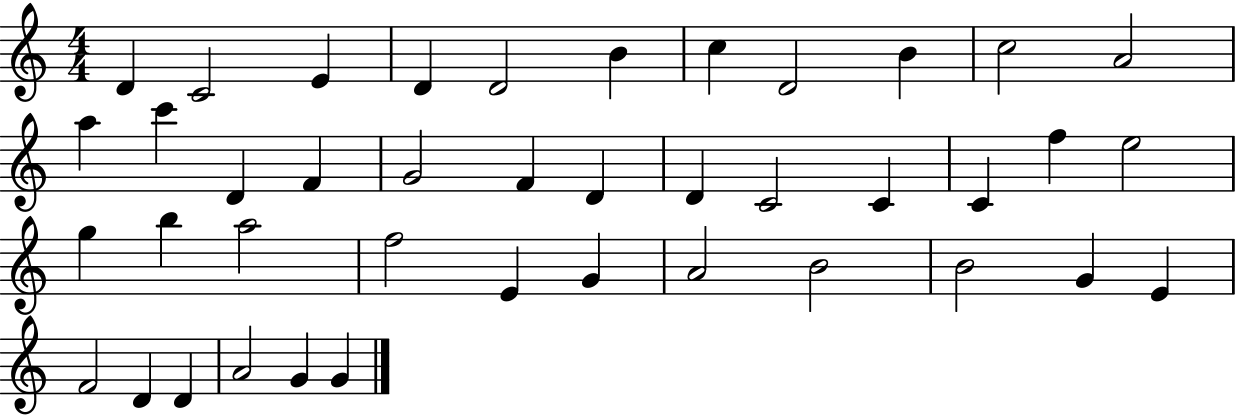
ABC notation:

X:1
T:
M:4/4
L:1/8
K:C
D2 C4 E2 | D2 D4 B2 | c2 D4 B2 | c4 A4 |
a2 c'2 D2 F2 | G4 F2 D2 | D2 C4 C2 | C2 f2 e4 |
g2 b2 a4 | f4 E2 G2 | A4 B4 | B4 G2 E2 |
F4 D2 D2 | A4 G2 G2 |]